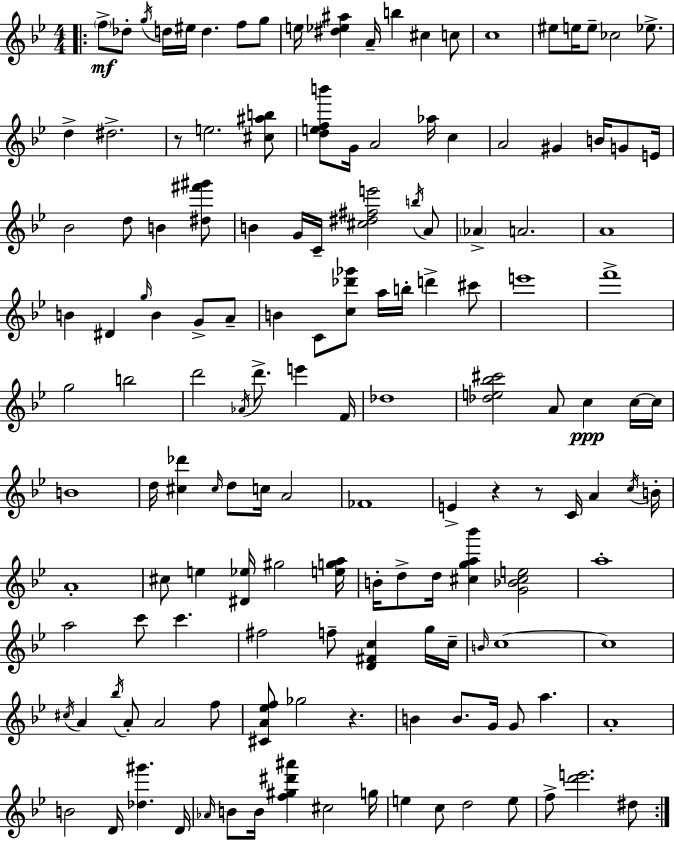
{
  \clef treble
  \numericTimeSignature
  \time 4/4
  \key g \minor
  \repeat volta 2 { \bar ".|:" \parenthesize f''8->\mf des''8-. \acciaccatura { g''16 } d''16 eis''16 d''4. f''8 g''8 | e''16 <dis'' ees'' ais''>4 a'16-- b''4 cis''4 c''8 | c''1 | eis''8 e''16 e''8-- ces''2 ees''8.-> | \break d''4-> dis''2.-> | r8 e''2. <cis'' ais'' b''>8 | <d'' e'' f'' b'''>8 g'16 a'2 aes''16 c''4 | a'2 gis'4 b'16 g'8 e'16 | \break bes'2 d''8 b'4 <dis'' fis''' gis'''>8 | b'4 g'16 c'16-- <cis'' dis'' fis'' e'''>2 \acciaccatura { b''16 } a'8 | \parenthesize aes'4-> a'2. | a'1 | \break b'4 dis'4 \grace { g''16 } b'4 g'8-> a'8-- | b'4 c'8 <c'' des''' ges'''>8 a''16 b''16-. d'''4-> cis'''8 | e'''1 | f'''1-> | \break g''2 b''2 | d'''2 \acciaccatura { aes'16 } d'''8.-> e'''4 f'16 | des''1 | <des'' e'' bes'' cis'''>2 a'8 c''4\ppp c''16~ c''16 | \break b'1 | d''16 <cis'' des'''>4 \grace { cis''16 } d''8 c''16 a'2 | fes'1 | e'4-> r4 r8 c'16 a'4 \acciaccatura { c''16 } b'16-. | \break a'1-. | cis''8 e''4 <dis' ees''>16 gis''2 <e'' g'' a''>16 | b'16-. d''8-> d''16 <cis'' g'' a'' bes'''>4 <g' bes' cis'' e''>2 | a''1-. | \break a''2 c'''8 c'''4. | fis''2 f''8-- <d' fis' c''>4 g''16 c''16-- | \grace { b'16 } c''1~ | c''1 | \break \acciaccatura { cis''16 } a'4 \acciaccatura { bes''16 } a'8-. a'2 f''8 | <cis' a' ees'' f''>8 ges''2 r4. | b'4 b'8. g'16 g'8 a''4. | a'1-. | \break b'2 d'16 <des'' gis'''>4. d'16 | \grace { aes'16 } b'8 b'16 <f'' gis'' dis''' ais'''>4 cis''2 g''16 | e''4 c''8 d''2 e''8 | f''8-> <d''' e'''>2. dis''8 | \break }
}